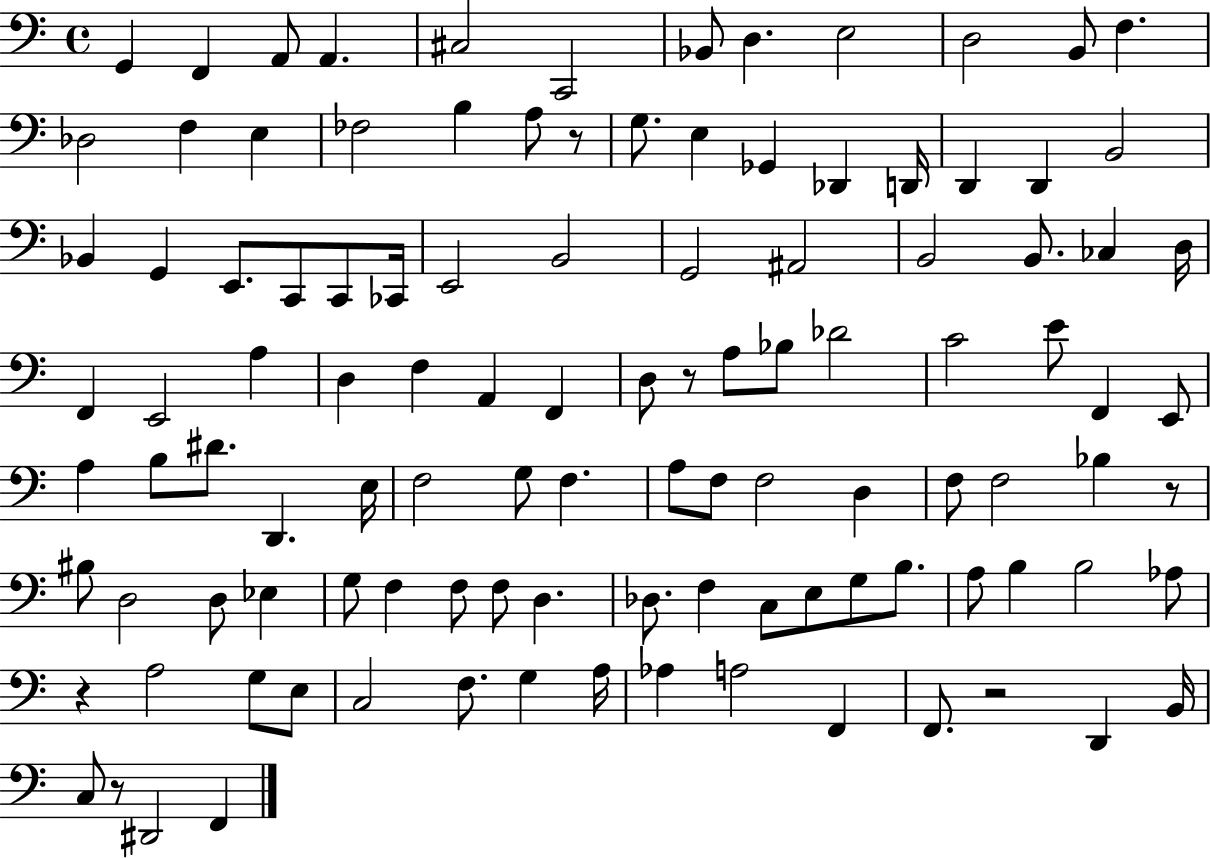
{
  \clef bass
  \time 4/4
  \defaultTimeSignature
  \key c \major
  g,4 f,4 a,8 a,4. | cis2 c,2 | bes,8 d4. e2 | d2 b,8 f4. | \break des2 f4 e4 | fes2 b4 a8 r8 | g8. e4 ges,4 des,4 d,16 | d,4 d,4 b,2 | \break bes,4 g,4 e,8. c,8 c,8 ces,16 | e,2 b,2 | g,2 ais,2 | b,2 b,8. ces4 d16 | \break f,4 e,2 a4 | d4 f4 a,4 f,4 | d8 r8 a8 bes8 des'2 | c'2 e'8 f,4 e,8 | \break a4 b8 dis'8. d,4. e16 | f2 g8 f4. | a8 f8 f2 d4 | f8 f2 bes4 r8 | \break bis8 d2 d8 ees4 | g8 f4 f8 f8 d4. | des8. f4 c8 e8 g8 b8. | a8 b4 b2 aes8 | \break r4 a2 g8 e8 | c2 f8. g4 a16 | aes4 a2 f,4 | f,8. r2 d,4 b,16 | \break c8 r8 dis,2 f,4 | \bar "|."
}